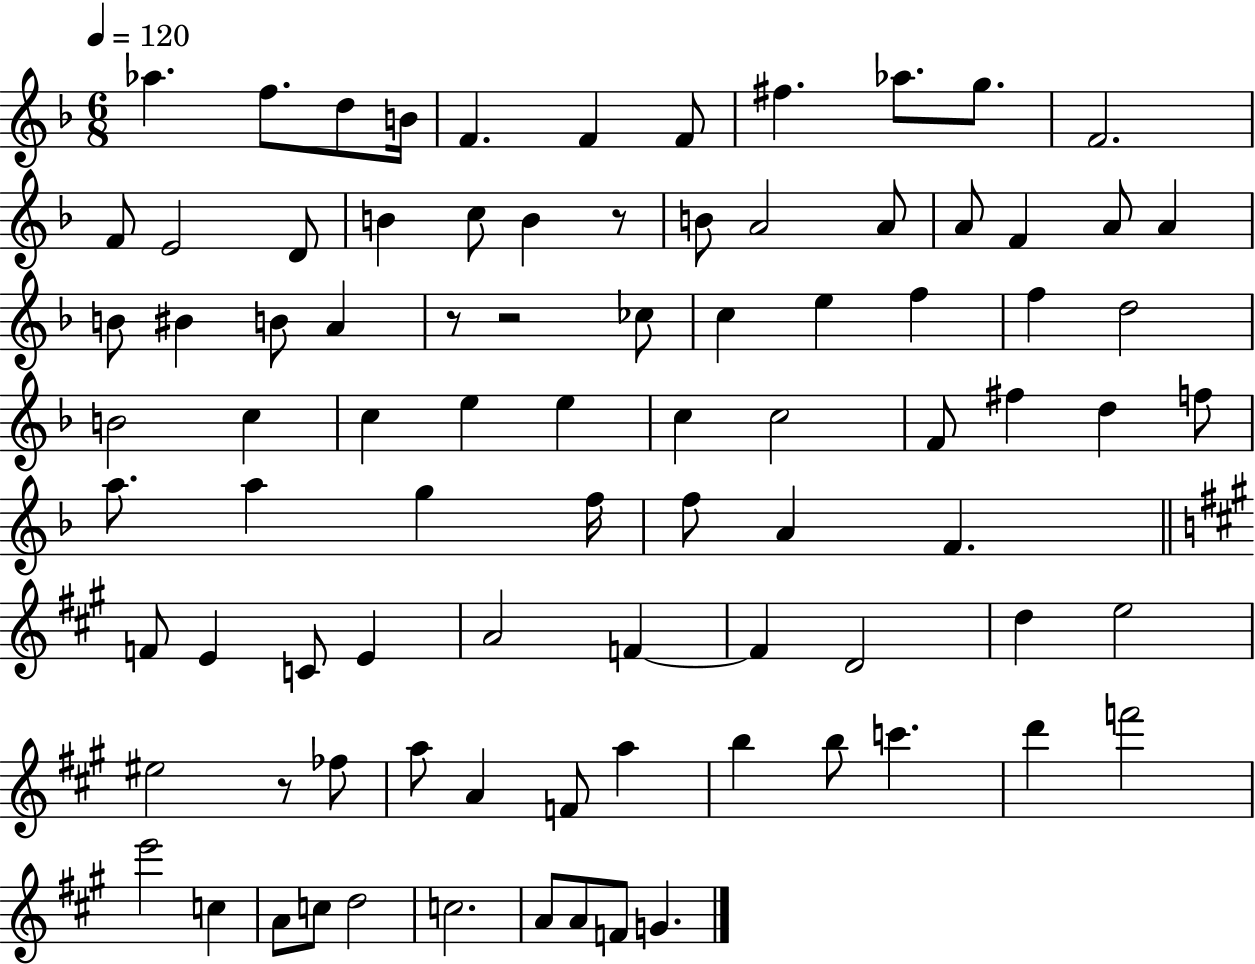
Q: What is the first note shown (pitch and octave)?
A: Ab5